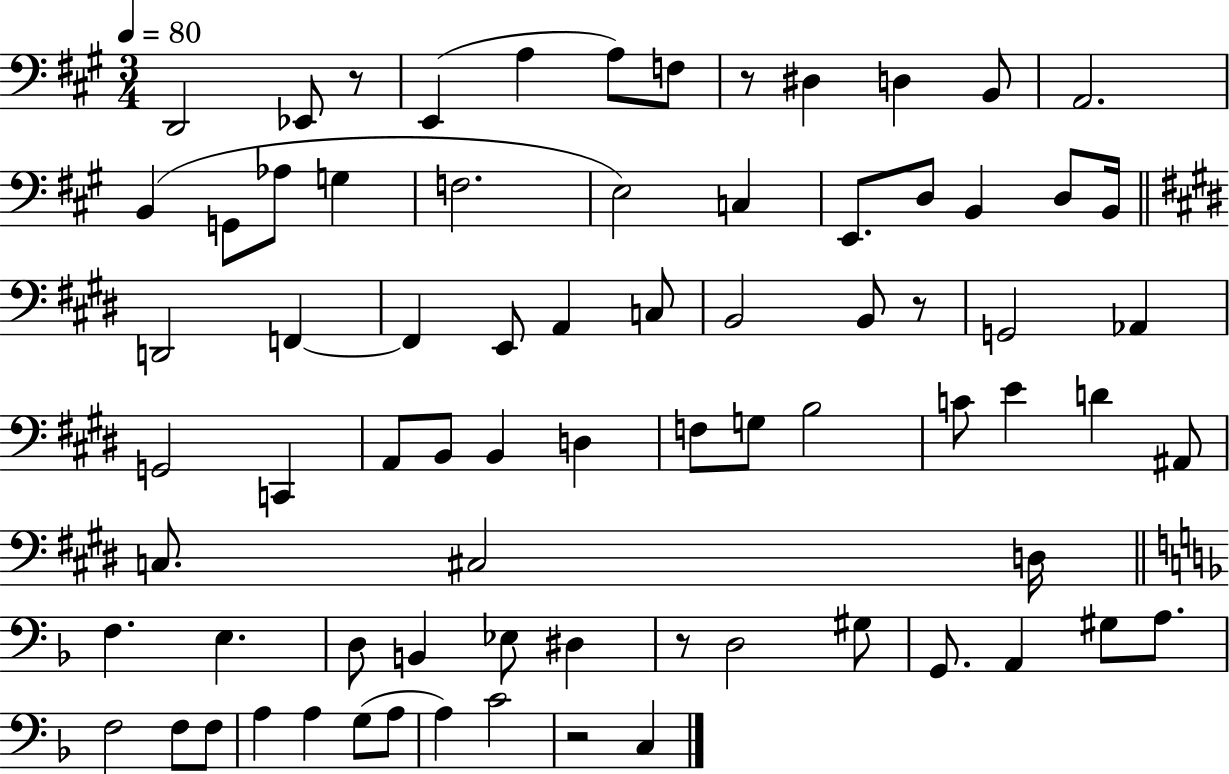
D2/h Eb2/e R/e E2/q A3/q A3/e F3/e R/e D#3/q D3/q B2/e A2/h. B2/q G2/e Ab3/e G3/q F3/h. E3/h C3/q E2/e. D3/e B2/q D3/e B2/s D2/h F2/q F2/q E2/e A2/q C3/e B2/h B2/e R/e G2/h Ab2/q G2/h C2/q A2/e B2/e B2/q D3/q F3/e G3/e B3/h C4/e E4/q D4/q A#2/e C3/e. C#3/h D3/s F3/q. E3/q. D3/e B2/q Eb3/e D#3/q R/e D3/h G#3/e G2/e. A2/q G#3/e A3/e. F3/h F3/e F3/e A3/q A3/q G3/e A3/e A3/q C4/h R/h C3/q